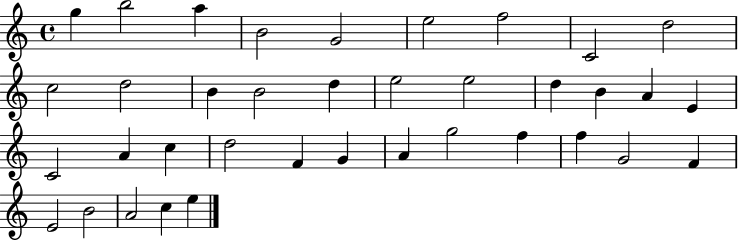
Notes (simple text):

G5/q B5/h A5/q B4/h G4/h E5/h F5/h C4/h D5/h C5/h D5/h B4/q B4/h D5/q E5/h E5/h D5/q B4/q A4/q E4/q C4/h A4/q C5/q D5/h F4/q G4/q A4/q G5/h F5/q F5/q G4/h F4/q E4/h B4/h A4/h C5/q E5/q